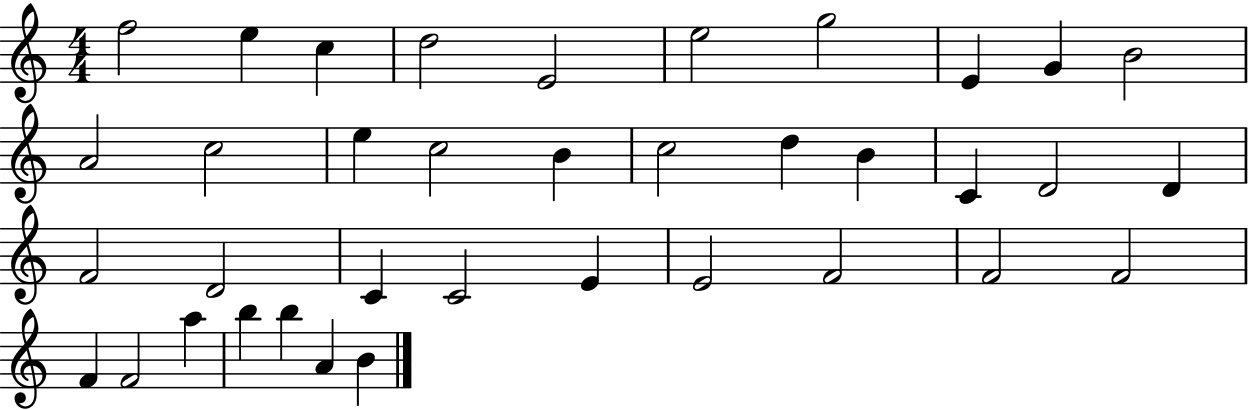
X:1
T:
M:4/4
L:1/8
K:C
f4 e2 c2 | d4 E4 | e4 g4 | E2 G2 B4 |
A4 c4 | e2 c4 B2 | c4 d2 B2 | C2 D4 D2 |
F4 D4 | C2 C4 E2 | E4 F4 | F4 F4 |
F2 F4 a2 | b2 b2 A2 B2 |]